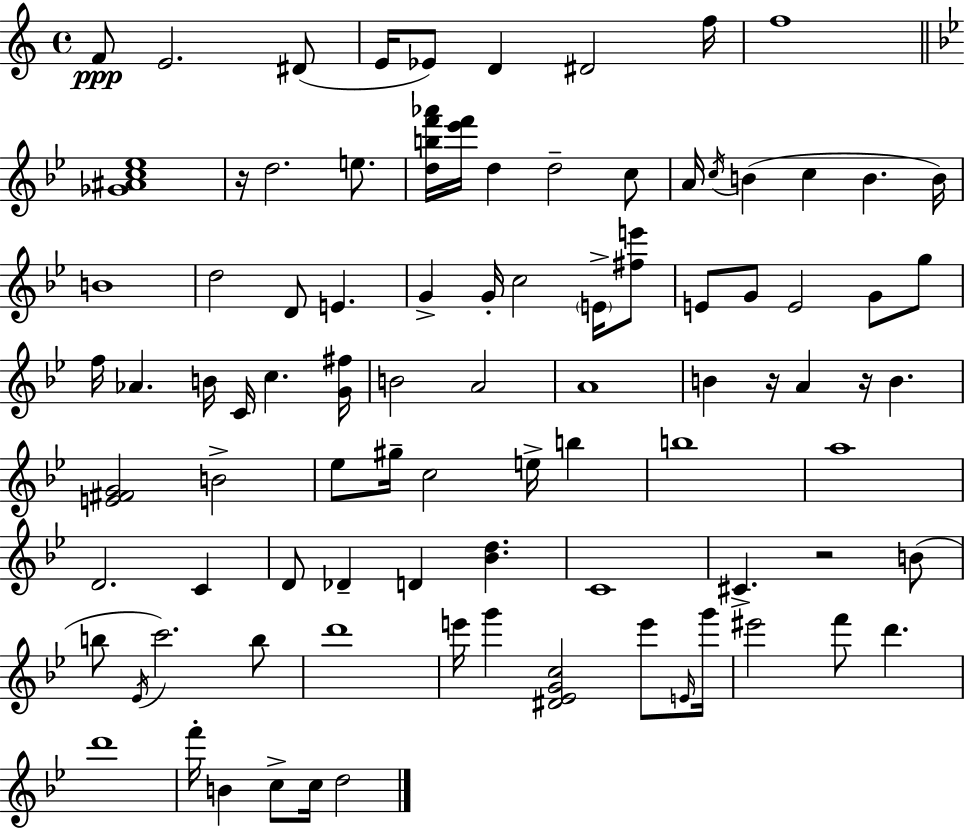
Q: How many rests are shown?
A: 4